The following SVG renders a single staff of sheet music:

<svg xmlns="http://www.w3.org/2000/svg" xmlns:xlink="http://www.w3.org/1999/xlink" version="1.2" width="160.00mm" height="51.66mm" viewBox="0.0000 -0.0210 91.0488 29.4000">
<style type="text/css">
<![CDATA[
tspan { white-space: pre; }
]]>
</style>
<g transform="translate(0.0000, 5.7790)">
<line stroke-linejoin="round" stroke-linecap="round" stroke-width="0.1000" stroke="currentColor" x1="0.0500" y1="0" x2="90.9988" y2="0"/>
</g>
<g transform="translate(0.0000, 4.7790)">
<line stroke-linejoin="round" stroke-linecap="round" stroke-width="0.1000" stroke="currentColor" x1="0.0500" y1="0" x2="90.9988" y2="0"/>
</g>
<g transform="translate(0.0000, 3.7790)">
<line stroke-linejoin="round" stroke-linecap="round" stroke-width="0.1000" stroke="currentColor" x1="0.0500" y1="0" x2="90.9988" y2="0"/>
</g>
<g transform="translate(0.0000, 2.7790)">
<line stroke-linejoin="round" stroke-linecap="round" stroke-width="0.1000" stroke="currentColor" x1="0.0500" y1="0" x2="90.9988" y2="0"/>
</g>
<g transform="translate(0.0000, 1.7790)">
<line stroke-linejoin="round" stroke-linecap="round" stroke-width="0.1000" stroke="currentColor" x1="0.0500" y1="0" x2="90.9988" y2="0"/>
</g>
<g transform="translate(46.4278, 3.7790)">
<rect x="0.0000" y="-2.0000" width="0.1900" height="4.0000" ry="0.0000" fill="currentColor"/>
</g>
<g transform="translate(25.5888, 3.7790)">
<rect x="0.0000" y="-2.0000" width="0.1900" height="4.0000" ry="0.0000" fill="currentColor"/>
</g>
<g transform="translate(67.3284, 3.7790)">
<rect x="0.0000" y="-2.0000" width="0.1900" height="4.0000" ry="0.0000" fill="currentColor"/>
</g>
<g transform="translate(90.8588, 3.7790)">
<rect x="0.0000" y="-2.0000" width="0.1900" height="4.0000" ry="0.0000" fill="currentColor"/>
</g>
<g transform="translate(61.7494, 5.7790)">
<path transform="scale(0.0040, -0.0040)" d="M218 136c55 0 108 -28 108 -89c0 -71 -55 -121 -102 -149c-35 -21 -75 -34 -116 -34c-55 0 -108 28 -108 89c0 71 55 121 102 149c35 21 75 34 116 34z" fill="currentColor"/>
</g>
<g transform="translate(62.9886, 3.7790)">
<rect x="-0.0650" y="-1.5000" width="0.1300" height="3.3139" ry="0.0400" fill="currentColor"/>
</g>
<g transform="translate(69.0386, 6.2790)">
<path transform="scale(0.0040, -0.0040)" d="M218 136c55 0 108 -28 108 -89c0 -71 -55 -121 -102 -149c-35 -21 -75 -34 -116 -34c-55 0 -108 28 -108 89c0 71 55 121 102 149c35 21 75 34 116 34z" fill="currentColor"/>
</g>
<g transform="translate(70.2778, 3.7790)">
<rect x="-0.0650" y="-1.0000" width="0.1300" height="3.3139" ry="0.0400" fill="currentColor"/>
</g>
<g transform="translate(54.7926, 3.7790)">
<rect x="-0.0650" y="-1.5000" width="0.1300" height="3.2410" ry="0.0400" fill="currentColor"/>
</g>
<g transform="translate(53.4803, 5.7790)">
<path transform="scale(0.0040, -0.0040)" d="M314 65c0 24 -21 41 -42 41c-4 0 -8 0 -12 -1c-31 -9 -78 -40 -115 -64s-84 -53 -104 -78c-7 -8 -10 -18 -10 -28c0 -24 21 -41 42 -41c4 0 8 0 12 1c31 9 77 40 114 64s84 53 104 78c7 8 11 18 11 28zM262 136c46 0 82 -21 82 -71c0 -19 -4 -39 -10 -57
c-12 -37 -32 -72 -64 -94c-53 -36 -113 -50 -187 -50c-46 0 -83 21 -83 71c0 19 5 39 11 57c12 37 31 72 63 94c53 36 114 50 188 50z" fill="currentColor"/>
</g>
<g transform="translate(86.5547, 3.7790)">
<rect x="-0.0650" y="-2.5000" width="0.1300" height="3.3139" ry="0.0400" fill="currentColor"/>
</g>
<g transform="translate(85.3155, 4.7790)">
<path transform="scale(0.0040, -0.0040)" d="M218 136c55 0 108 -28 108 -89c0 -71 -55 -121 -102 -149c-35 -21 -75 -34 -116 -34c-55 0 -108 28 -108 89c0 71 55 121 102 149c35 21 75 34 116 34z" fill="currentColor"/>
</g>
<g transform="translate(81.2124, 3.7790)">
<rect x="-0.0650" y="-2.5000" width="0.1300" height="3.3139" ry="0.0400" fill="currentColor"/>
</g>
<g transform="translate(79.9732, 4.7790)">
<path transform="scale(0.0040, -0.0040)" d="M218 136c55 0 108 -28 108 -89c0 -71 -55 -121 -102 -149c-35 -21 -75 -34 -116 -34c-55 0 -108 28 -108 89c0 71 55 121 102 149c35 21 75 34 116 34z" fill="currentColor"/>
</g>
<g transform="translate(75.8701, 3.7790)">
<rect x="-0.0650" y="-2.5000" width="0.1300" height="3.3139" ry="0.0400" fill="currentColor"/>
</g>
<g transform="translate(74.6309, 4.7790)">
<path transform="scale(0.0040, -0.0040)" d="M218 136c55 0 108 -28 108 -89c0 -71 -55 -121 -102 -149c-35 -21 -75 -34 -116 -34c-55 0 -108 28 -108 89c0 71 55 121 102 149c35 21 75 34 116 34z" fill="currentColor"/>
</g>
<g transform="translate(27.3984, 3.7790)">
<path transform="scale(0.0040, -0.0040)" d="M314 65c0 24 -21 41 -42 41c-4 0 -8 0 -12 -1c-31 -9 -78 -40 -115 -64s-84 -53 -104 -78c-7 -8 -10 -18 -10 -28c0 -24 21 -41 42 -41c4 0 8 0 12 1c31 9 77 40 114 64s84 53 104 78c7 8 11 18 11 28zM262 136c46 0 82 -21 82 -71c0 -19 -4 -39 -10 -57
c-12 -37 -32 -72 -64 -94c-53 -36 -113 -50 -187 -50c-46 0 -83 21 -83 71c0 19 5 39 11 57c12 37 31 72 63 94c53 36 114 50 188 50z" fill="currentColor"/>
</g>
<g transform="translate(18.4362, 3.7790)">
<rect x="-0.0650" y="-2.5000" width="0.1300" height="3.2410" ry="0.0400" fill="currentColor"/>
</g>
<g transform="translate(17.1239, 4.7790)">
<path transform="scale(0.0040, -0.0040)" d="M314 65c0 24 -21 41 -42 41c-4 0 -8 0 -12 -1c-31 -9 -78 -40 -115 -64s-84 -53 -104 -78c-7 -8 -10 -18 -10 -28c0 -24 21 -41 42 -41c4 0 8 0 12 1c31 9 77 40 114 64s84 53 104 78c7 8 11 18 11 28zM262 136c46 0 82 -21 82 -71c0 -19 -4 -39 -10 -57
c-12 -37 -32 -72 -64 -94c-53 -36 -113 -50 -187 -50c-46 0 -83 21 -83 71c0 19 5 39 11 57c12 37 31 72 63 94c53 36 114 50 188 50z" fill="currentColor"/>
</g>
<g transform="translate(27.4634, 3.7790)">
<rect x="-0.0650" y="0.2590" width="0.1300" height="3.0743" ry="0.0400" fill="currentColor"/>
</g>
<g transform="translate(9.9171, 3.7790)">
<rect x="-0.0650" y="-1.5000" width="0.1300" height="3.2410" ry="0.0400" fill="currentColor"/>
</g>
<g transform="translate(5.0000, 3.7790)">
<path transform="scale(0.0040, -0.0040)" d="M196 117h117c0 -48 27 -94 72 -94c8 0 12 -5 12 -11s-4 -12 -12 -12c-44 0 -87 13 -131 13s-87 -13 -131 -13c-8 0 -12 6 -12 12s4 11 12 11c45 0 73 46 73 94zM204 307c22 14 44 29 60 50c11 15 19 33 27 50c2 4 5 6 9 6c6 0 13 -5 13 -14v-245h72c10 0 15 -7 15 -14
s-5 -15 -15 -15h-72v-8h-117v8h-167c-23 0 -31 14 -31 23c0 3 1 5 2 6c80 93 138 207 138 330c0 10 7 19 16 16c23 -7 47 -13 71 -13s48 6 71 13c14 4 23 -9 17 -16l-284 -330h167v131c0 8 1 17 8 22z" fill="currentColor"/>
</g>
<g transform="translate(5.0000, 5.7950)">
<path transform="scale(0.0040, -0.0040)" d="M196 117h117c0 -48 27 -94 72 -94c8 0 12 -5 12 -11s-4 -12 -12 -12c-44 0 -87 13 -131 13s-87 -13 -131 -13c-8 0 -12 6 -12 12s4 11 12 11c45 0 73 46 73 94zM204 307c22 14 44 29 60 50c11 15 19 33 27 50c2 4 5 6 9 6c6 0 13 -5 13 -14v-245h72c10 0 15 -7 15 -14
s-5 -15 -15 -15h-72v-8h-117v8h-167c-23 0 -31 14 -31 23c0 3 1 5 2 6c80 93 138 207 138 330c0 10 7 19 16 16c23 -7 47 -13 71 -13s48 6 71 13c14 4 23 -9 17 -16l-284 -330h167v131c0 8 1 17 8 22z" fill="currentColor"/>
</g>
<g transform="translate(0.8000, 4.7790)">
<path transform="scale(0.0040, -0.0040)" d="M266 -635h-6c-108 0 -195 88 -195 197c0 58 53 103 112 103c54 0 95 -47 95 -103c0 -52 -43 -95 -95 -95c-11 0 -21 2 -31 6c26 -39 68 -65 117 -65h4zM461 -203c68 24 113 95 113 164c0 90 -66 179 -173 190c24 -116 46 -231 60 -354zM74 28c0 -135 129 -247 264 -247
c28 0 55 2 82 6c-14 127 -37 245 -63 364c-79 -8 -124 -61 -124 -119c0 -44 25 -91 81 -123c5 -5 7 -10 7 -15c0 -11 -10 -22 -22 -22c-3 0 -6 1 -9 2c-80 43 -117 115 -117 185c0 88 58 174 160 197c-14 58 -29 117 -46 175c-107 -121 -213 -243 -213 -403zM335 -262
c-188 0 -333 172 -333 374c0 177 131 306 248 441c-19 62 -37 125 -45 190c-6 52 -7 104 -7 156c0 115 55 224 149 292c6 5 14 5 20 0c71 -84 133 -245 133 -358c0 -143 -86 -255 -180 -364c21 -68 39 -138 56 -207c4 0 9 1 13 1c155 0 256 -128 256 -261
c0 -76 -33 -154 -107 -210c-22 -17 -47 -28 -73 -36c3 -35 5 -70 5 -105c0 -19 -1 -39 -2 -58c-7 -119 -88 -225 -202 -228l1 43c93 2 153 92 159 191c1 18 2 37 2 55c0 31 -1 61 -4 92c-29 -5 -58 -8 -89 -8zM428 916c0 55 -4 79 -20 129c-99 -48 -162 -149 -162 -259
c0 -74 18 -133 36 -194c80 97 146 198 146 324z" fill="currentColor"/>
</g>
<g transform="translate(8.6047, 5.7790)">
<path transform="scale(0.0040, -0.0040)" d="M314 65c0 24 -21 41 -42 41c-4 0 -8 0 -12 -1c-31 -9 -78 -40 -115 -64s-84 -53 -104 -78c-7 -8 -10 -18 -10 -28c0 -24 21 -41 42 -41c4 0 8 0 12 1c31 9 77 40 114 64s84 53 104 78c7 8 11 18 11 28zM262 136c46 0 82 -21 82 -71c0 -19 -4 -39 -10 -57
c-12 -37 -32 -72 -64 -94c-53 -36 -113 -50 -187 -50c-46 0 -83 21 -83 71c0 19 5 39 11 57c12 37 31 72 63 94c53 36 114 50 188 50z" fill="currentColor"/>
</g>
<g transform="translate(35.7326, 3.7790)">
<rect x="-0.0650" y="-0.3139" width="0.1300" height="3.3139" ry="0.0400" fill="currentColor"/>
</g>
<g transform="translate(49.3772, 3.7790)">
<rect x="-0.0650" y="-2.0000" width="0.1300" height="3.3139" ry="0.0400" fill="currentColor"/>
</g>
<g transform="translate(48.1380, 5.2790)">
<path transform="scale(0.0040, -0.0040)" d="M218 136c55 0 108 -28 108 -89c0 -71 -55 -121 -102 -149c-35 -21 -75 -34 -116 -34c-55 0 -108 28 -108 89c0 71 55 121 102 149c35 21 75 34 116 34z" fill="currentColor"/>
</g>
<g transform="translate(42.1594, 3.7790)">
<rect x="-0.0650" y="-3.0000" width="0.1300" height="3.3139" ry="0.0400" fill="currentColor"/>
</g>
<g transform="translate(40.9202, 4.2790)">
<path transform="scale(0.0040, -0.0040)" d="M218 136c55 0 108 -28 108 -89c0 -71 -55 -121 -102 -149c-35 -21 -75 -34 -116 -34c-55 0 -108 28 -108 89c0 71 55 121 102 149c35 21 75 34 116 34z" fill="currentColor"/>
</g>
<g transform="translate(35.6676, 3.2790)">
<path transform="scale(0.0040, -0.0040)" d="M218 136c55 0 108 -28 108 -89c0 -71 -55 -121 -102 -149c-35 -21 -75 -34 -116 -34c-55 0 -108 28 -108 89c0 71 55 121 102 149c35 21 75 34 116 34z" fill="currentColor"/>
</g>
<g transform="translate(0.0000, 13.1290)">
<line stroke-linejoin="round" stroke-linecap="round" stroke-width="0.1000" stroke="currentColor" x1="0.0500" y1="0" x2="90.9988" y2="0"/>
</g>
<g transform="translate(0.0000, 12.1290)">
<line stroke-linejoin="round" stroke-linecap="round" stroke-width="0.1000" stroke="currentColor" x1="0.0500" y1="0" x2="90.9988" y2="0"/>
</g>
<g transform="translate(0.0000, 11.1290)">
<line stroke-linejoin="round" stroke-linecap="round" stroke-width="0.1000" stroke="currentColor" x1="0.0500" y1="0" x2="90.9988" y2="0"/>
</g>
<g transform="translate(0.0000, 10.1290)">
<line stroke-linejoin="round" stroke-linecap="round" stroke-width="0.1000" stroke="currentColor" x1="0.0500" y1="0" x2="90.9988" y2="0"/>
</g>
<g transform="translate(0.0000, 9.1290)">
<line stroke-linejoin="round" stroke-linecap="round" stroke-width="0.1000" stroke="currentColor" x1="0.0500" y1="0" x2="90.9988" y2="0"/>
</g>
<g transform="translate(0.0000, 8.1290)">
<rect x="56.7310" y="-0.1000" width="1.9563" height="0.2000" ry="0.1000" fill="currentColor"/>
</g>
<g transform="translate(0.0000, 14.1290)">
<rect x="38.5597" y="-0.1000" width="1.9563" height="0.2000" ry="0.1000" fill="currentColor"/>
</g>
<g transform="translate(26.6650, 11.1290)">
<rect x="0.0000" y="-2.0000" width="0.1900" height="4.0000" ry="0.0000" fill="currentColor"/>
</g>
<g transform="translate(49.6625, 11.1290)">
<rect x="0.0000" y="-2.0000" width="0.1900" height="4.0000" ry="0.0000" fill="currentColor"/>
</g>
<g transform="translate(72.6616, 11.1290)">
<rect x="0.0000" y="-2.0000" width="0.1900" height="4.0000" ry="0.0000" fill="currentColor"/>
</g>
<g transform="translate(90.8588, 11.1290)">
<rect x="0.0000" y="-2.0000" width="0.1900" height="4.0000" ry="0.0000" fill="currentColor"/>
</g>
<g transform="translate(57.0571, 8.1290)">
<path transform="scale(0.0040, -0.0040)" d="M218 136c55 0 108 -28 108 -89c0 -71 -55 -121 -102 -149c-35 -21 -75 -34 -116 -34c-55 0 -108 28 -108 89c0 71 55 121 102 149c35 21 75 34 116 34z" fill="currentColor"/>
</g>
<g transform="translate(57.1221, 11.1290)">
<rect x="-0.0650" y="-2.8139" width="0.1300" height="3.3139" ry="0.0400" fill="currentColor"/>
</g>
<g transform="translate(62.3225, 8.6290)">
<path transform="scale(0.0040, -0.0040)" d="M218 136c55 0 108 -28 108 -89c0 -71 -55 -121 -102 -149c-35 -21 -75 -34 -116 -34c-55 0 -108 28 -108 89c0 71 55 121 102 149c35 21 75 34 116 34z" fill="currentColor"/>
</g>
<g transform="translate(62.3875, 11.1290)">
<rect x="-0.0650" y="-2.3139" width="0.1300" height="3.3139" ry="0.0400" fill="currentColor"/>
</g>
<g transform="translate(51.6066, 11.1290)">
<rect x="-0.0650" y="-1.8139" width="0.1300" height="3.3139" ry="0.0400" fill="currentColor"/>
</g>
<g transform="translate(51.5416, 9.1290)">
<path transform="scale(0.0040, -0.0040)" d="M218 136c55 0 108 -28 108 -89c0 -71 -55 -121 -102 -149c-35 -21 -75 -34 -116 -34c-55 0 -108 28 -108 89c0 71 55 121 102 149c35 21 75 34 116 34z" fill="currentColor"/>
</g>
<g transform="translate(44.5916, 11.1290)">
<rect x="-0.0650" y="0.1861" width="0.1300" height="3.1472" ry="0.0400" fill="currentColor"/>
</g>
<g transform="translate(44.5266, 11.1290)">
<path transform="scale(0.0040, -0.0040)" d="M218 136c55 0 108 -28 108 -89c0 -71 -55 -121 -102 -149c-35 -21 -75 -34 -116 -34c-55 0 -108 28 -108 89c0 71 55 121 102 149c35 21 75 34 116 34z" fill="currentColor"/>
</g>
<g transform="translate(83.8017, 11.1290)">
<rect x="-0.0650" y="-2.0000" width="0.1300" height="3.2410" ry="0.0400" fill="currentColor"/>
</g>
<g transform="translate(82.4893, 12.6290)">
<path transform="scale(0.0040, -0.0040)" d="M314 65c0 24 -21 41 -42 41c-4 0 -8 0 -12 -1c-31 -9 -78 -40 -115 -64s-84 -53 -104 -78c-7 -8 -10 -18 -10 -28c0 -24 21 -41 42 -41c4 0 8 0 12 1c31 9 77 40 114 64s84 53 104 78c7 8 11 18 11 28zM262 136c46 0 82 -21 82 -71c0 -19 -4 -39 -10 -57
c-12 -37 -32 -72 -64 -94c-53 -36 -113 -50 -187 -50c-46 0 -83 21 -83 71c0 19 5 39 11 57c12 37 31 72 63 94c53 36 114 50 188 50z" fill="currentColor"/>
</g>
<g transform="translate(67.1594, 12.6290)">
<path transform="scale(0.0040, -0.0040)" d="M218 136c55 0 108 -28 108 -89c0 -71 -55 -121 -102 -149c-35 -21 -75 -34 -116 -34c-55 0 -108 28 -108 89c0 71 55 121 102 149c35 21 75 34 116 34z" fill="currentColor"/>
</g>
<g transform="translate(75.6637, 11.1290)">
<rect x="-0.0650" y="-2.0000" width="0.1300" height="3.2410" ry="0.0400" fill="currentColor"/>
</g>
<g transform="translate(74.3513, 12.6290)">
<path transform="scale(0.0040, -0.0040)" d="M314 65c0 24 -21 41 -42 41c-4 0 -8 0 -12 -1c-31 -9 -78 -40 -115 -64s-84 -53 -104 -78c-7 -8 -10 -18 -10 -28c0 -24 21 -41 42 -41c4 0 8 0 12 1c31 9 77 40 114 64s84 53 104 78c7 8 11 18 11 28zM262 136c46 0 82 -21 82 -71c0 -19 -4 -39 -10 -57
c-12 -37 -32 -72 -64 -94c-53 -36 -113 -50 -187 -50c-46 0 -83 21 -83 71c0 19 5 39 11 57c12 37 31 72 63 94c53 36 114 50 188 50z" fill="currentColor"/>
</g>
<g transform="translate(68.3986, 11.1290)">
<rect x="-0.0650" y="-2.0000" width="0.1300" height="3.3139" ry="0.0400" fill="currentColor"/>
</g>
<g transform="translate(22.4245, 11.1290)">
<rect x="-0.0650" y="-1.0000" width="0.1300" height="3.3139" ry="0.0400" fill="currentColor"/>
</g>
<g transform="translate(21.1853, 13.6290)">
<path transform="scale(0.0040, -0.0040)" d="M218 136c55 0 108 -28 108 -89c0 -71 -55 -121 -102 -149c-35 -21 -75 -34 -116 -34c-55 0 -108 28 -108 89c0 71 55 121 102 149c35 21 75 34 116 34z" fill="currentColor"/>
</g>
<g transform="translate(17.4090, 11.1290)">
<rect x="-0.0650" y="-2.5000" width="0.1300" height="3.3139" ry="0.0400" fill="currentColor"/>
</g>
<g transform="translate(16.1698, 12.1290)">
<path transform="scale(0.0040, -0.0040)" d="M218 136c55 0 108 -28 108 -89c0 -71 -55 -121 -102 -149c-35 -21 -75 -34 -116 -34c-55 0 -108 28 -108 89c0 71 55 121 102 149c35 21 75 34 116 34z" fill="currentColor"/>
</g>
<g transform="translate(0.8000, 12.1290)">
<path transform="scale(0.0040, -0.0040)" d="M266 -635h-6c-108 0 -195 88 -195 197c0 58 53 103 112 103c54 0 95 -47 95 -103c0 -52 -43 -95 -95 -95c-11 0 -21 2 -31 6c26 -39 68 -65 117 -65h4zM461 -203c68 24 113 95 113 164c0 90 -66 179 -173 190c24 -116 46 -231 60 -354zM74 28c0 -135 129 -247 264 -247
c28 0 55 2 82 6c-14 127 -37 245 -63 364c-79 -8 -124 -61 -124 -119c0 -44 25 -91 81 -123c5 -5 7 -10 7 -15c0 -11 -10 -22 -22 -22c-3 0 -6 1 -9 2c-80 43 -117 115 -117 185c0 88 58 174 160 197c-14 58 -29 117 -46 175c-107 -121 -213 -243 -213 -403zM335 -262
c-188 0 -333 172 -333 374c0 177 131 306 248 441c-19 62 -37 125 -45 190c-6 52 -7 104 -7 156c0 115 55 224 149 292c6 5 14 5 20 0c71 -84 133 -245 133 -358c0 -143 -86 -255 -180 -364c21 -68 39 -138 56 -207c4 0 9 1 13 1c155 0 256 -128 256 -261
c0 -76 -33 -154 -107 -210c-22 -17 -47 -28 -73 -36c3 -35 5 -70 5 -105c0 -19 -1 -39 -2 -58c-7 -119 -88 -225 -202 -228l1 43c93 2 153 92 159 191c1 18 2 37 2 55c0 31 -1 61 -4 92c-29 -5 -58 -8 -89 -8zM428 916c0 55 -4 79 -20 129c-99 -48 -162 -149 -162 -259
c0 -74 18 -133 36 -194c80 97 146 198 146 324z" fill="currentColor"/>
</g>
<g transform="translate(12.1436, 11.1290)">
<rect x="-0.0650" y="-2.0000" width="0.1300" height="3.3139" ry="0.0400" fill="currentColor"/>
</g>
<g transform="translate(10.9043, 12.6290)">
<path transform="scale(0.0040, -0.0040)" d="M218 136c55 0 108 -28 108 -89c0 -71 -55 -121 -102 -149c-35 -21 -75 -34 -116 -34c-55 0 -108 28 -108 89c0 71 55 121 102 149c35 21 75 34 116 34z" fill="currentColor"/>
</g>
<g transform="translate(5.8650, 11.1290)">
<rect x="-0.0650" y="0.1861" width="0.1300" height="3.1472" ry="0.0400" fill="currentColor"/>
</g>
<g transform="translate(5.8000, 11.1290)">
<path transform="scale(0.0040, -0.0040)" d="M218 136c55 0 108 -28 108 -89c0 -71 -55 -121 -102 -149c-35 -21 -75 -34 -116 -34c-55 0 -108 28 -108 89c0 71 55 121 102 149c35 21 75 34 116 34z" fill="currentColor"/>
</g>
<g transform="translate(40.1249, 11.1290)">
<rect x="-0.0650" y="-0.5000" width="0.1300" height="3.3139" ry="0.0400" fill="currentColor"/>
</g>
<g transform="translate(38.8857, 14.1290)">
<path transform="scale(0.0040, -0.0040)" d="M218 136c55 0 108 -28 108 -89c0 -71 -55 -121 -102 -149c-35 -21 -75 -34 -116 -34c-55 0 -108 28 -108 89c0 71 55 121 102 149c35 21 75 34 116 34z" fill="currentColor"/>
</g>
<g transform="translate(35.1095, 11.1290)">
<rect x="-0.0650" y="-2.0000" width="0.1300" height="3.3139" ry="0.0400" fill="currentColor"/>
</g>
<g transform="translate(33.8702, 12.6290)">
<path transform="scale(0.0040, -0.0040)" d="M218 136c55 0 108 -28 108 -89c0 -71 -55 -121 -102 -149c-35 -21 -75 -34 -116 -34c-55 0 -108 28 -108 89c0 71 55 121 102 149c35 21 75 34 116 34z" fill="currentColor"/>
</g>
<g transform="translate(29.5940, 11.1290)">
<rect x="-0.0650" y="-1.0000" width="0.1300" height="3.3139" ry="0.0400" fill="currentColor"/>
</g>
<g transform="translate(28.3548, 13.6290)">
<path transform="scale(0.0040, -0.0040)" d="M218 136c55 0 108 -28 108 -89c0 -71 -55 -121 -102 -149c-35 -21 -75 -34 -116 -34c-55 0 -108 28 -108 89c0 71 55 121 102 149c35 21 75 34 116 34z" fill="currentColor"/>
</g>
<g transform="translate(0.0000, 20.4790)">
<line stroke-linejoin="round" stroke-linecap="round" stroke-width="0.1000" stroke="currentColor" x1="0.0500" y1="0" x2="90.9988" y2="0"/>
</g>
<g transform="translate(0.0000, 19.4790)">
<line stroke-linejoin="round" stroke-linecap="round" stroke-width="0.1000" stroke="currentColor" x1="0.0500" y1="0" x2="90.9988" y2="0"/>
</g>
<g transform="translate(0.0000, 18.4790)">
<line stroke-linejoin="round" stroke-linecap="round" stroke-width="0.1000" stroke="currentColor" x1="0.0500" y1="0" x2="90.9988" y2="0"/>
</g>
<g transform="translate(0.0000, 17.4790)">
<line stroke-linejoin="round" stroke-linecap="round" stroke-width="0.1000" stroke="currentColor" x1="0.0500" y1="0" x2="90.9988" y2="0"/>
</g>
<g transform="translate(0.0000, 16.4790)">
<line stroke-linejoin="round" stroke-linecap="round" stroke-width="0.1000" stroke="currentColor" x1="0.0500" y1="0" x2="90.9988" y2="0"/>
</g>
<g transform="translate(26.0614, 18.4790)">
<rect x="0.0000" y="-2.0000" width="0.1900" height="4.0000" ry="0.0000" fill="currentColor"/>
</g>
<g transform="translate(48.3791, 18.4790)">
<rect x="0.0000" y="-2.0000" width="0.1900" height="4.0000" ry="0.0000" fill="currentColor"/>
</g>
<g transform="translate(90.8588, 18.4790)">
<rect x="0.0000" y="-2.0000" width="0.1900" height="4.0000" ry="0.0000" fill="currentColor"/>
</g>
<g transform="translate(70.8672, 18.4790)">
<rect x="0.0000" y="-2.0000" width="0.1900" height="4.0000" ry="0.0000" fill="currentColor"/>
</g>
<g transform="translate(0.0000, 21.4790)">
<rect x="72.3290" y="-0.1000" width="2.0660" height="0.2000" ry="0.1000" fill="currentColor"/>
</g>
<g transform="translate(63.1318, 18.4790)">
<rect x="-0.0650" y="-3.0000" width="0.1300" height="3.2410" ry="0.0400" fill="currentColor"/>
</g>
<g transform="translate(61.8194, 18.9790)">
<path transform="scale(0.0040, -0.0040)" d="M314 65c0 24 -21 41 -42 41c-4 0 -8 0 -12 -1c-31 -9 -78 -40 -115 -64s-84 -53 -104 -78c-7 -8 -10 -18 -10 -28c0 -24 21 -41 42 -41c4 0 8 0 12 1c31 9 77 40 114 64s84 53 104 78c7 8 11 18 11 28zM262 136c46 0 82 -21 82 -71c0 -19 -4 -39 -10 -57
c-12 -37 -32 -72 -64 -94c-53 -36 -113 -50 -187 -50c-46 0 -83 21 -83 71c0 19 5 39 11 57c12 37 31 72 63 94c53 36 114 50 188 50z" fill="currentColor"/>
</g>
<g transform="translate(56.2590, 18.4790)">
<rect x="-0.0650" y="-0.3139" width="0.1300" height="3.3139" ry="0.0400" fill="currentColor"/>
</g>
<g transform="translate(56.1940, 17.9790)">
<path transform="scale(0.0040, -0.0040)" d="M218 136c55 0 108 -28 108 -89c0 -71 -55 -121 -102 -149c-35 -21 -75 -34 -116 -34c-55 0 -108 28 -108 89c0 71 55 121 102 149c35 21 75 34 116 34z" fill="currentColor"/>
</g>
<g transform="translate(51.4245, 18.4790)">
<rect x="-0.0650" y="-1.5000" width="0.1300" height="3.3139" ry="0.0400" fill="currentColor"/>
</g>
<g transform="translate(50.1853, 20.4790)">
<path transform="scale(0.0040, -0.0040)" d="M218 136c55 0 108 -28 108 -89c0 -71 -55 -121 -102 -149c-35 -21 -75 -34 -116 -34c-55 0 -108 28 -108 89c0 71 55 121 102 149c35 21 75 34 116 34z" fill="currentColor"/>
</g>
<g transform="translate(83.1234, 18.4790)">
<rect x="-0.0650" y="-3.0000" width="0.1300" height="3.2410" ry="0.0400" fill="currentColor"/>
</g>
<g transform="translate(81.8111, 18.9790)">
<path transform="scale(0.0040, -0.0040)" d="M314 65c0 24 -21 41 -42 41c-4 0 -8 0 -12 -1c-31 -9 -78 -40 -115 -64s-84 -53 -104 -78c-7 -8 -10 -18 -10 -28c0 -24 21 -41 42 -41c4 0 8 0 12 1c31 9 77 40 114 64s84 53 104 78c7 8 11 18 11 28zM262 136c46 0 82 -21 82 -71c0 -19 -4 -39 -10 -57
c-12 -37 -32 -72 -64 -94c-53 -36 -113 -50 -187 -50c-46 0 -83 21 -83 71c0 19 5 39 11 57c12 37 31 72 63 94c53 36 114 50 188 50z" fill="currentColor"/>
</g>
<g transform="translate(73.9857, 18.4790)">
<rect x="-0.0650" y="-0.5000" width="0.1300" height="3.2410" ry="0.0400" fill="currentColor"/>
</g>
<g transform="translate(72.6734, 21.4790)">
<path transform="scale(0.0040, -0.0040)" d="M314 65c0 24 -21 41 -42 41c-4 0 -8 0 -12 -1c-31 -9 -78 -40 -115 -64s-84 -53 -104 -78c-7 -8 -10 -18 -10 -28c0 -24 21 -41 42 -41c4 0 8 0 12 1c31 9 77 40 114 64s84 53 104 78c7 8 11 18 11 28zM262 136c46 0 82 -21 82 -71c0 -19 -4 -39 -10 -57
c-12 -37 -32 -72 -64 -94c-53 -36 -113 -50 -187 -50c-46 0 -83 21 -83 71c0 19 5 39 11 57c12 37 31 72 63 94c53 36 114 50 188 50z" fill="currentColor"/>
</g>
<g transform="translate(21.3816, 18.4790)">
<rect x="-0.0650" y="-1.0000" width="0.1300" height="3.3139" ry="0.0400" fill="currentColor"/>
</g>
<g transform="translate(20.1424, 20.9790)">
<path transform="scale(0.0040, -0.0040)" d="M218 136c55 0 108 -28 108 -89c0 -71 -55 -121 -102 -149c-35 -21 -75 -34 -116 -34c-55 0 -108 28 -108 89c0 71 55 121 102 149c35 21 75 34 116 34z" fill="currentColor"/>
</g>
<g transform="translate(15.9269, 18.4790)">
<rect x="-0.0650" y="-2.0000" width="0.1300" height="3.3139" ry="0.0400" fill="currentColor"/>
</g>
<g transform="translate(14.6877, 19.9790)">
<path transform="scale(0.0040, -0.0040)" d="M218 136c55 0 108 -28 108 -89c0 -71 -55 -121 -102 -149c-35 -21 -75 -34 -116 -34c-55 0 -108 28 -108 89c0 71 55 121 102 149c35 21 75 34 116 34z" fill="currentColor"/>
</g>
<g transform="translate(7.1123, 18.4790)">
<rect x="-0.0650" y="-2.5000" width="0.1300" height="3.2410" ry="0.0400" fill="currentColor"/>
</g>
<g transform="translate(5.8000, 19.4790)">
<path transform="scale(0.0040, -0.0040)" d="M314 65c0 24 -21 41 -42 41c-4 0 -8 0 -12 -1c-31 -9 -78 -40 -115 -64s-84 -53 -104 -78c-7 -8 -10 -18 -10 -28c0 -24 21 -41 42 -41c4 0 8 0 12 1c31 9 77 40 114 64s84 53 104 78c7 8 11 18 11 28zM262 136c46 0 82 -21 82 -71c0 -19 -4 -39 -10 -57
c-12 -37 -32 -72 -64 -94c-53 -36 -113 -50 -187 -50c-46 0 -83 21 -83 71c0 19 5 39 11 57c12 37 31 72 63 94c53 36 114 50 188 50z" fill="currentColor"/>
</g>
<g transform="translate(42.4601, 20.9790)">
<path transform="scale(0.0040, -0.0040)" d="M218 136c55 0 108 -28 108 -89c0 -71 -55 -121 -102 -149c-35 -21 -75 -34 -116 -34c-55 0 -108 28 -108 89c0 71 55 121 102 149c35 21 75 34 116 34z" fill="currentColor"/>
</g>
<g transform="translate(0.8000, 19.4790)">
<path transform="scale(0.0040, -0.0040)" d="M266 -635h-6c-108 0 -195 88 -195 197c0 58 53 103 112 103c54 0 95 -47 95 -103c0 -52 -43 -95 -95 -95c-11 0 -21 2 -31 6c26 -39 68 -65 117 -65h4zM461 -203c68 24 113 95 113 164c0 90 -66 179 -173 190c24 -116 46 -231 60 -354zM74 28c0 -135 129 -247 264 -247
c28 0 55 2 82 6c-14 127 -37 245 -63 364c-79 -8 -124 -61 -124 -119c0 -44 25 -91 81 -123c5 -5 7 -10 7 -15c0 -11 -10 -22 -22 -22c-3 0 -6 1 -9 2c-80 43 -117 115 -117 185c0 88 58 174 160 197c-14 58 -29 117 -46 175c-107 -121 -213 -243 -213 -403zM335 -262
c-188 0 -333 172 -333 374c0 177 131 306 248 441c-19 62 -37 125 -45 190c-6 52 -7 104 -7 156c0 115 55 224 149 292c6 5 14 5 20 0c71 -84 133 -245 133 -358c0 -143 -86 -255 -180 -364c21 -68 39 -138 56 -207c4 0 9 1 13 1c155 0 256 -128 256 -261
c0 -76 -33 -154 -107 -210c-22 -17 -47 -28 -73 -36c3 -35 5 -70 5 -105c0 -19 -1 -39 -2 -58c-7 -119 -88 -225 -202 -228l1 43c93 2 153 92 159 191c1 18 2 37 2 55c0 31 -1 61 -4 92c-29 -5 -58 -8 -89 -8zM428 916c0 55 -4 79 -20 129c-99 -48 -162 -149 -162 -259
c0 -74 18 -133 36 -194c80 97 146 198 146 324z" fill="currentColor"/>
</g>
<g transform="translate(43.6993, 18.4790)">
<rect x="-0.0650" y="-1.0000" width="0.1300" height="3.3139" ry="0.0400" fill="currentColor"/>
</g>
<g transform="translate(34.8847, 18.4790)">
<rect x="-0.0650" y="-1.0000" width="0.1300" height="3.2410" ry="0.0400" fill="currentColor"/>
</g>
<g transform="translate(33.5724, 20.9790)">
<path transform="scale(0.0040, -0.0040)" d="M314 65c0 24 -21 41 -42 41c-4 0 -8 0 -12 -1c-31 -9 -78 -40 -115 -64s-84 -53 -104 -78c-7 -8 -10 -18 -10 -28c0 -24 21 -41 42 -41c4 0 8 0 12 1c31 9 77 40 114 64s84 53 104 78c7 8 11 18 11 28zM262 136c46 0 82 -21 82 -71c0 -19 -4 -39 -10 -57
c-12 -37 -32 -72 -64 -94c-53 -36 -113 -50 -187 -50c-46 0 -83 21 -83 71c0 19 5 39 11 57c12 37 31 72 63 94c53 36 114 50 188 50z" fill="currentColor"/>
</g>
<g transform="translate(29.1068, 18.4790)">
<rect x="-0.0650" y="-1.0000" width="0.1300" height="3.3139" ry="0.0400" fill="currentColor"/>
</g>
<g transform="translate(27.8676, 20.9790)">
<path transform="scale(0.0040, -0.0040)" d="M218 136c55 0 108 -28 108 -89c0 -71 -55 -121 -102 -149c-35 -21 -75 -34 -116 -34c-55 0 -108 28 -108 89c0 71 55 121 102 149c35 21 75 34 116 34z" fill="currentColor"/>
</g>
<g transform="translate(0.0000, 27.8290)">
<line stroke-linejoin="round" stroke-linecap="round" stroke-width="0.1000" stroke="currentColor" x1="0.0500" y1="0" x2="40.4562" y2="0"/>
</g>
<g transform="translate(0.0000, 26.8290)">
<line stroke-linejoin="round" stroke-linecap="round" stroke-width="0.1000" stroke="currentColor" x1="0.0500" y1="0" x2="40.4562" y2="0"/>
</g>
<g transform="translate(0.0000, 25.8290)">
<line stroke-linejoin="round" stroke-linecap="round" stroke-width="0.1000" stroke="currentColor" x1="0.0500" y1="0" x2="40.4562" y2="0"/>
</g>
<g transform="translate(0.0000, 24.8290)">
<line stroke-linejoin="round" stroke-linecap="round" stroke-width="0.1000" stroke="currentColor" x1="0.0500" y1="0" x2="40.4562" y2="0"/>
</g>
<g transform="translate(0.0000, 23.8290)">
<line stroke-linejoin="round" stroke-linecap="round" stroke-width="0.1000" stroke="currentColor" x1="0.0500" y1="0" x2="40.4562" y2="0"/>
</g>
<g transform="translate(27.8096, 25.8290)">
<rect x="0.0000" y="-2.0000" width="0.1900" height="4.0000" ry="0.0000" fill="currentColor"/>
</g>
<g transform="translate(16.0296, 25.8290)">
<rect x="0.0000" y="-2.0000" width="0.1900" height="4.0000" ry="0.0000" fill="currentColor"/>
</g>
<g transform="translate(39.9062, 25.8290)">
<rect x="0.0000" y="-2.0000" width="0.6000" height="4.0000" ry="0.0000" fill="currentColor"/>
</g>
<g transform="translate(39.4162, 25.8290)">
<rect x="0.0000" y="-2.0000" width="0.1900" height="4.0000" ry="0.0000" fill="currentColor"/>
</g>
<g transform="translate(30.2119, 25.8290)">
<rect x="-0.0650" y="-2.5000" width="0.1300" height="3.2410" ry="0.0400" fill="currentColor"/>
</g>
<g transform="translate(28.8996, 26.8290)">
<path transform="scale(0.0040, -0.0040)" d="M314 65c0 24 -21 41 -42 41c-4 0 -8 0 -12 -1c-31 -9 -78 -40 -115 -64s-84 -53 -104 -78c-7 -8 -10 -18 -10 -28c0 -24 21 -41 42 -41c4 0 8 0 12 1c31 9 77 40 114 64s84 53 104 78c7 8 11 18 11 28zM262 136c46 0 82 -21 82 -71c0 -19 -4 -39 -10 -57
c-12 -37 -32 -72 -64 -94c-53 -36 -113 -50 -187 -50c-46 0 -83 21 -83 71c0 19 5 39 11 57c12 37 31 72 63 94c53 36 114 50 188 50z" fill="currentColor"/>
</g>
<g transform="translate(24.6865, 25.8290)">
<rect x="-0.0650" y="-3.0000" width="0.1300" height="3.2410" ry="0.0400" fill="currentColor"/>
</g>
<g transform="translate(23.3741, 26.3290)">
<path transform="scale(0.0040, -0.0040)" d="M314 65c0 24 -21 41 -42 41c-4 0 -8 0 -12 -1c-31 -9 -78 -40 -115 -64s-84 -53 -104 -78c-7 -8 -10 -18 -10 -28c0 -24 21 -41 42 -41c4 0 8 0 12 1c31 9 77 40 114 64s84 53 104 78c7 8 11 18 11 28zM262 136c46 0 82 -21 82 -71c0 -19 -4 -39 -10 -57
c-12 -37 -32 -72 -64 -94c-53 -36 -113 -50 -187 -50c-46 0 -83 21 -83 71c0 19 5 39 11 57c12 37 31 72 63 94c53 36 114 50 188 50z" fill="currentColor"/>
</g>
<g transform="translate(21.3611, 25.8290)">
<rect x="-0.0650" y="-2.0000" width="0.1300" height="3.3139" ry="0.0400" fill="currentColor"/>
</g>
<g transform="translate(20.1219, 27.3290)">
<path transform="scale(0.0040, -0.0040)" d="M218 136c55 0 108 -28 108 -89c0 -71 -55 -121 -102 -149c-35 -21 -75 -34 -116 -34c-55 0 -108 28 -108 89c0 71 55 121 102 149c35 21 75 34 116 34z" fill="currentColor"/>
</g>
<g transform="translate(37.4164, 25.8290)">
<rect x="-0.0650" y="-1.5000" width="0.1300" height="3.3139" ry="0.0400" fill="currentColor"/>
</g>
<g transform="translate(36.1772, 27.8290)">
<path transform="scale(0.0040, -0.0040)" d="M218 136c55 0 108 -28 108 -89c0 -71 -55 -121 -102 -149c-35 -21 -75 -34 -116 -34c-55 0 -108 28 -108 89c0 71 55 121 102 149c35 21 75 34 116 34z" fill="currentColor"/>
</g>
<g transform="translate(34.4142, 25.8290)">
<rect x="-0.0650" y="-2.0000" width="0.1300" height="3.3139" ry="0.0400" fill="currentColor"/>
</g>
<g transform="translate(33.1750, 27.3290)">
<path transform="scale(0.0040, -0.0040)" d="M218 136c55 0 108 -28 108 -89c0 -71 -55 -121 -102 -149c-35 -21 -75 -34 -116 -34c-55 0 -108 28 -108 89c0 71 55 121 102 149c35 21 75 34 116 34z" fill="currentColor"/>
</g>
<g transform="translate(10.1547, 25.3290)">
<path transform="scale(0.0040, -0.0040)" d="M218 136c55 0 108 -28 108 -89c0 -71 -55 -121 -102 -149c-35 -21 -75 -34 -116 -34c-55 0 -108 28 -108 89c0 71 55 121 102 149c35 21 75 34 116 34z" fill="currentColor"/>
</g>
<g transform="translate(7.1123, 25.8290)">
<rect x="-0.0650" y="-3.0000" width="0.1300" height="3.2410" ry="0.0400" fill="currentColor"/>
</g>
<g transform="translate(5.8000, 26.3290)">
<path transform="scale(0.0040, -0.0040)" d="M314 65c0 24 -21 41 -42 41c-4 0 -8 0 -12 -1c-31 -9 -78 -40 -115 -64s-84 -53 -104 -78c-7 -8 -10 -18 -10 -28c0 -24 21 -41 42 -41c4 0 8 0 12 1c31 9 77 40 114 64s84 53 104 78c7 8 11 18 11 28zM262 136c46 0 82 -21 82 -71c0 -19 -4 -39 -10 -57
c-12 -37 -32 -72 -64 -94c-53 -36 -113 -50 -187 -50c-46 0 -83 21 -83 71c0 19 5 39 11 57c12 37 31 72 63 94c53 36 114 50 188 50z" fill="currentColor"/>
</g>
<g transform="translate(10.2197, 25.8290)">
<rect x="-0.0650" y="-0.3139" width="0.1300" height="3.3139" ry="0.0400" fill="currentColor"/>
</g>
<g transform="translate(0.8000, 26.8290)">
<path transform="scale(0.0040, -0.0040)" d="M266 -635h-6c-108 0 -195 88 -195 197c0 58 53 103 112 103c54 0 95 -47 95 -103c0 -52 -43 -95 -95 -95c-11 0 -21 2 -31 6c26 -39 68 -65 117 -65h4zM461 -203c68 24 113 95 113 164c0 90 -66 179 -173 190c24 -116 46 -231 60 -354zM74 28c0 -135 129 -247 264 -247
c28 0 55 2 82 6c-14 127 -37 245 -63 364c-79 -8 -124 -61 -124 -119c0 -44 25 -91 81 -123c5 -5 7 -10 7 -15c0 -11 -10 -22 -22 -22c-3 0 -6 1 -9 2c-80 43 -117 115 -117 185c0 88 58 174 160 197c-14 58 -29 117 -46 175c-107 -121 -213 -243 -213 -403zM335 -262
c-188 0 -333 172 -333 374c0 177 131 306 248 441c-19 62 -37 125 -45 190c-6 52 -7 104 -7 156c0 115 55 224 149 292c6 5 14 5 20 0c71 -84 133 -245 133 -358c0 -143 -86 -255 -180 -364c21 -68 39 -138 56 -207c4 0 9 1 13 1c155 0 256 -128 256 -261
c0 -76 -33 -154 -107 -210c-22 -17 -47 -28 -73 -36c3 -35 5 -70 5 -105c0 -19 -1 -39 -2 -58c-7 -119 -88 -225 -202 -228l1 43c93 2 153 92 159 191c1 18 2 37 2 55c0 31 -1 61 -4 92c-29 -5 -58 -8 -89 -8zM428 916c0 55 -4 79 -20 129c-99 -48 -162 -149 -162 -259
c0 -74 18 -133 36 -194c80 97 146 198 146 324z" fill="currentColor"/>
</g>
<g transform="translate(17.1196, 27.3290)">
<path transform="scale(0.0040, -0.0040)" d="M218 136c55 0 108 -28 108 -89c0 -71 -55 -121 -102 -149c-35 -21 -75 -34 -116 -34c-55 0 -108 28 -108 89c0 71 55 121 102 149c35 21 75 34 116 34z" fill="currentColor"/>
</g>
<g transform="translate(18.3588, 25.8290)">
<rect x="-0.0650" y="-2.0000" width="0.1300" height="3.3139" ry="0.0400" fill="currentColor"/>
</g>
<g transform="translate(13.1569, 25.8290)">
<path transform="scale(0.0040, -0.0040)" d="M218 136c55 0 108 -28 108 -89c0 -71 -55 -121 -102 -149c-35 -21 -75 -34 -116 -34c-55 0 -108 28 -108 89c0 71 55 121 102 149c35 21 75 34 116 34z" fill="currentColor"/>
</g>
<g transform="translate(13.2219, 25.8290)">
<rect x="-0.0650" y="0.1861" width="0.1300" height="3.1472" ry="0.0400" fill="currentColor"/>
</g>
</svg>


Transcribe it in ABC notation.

X:1
T:
M:4/4
L:1/8
K:C
E4 G4 | B4 c2 A2 | F2 E4 E2 | D2 G2 G2 G2 |
B2 F2 G2 D2 | D2 F2 C2 B2 | f2 a2 g2 F2 | F4 F4 |
G4 F2 D2 | D2 D4 D2 | E2 c2 A4 | C4 A4 |
A4 c2 B2 | F2 F2 A4 | G4 F2 E2 |]